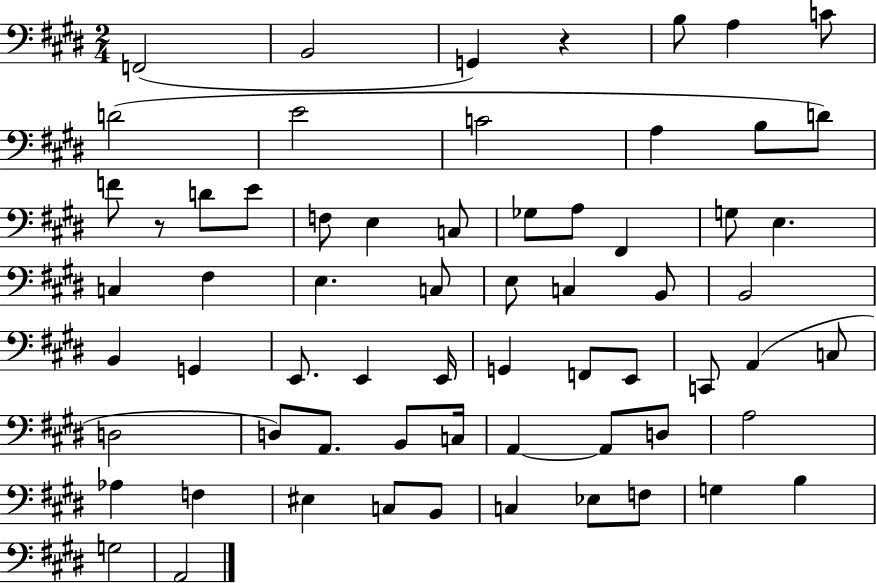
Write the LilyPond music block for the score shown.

{
  \clef bass
  \numericTimeSignature
  \time 2/4
  \key e \major
  f,2( | b,2 | g,4) r4 | b8 a4 c'8 | \break d'2( | e'2 | c'2 | a4 b8 d'8) | \break f'8 r8 d'8 e'8 | f8 e4 c8 | ges8 a8 fis,4 | g8 e4. | \break c4 fis4 | e4. c8 | e8 c4 b,8 | b,2 | \break b,4 g,4 | e,8. e,4 e,16 | g,4 f,8 e,8 | c,8 a,4( c8 | \break d2 | d8) a,8. b,8 c16 | a,4~ a,8 d8 | a2 | \break aes4 f4 | eis4 c8 b,8 | c4 ees8 f8 | g4 b4 | \break g2 | a,2 | \bar "|."
}